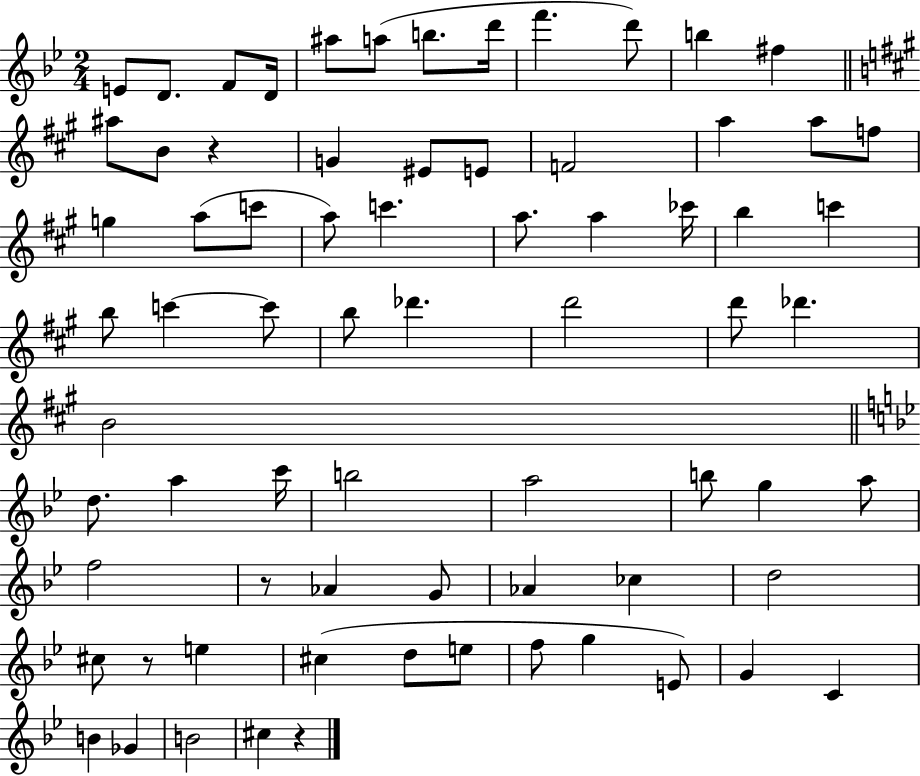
{
  \clef treble
  \numericTimeSignature
  \time 2/4
  \key bes \major
  e'8 d'8. f'8 d'16 | ais''8 a''8( b''8. d'''16 | f'''4. d'''8) | b''4 fis''4 | \break \bar "||" \break \key a \major ais''8 b'8 r4 | g'4 eis'8 e'8 | f'2 | a''4 a''8 f''8 | \break g''4 a''8( c'''8 | a''8) c'''4. | a''8. a''4 ces'''16 | b''4 c'''4 | \break b''8 c'''4~ c'''8 | b''8 des'''4. | d'''2 | d'''8 des'''4. | \break b'2 | \bar "||" \break \key g \minor d''8. a''4 c'''16 | b''2 | a''2 | b''8 g''4 a''8 | \break f''2 | r8 aes'4 g'8 | aes'4 ces''4 | d''2 | \break cis''8 r8 e''4 | cis''4( d''8 e''8 | f''8 g''4 e'8) | g'4 c'4 | \break b'4 ges'4 | b'2 | cis''4 r4 | \bar "|."
}